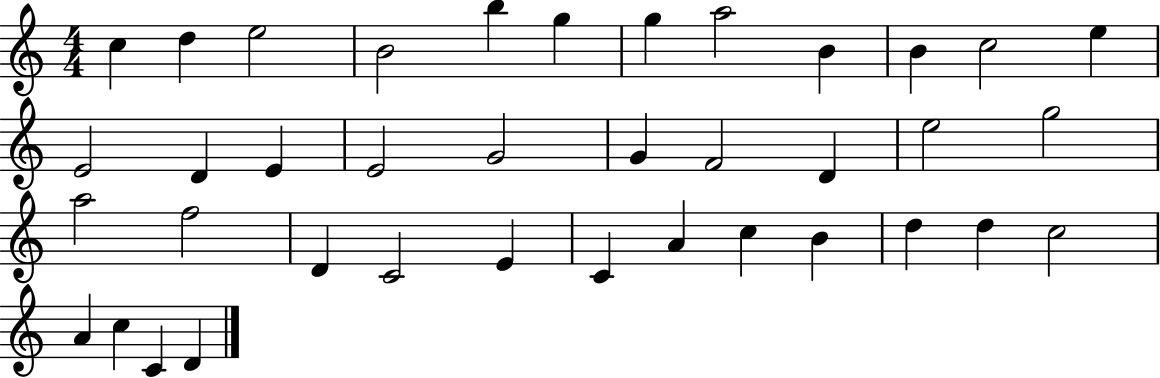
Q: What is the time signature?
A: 4/4